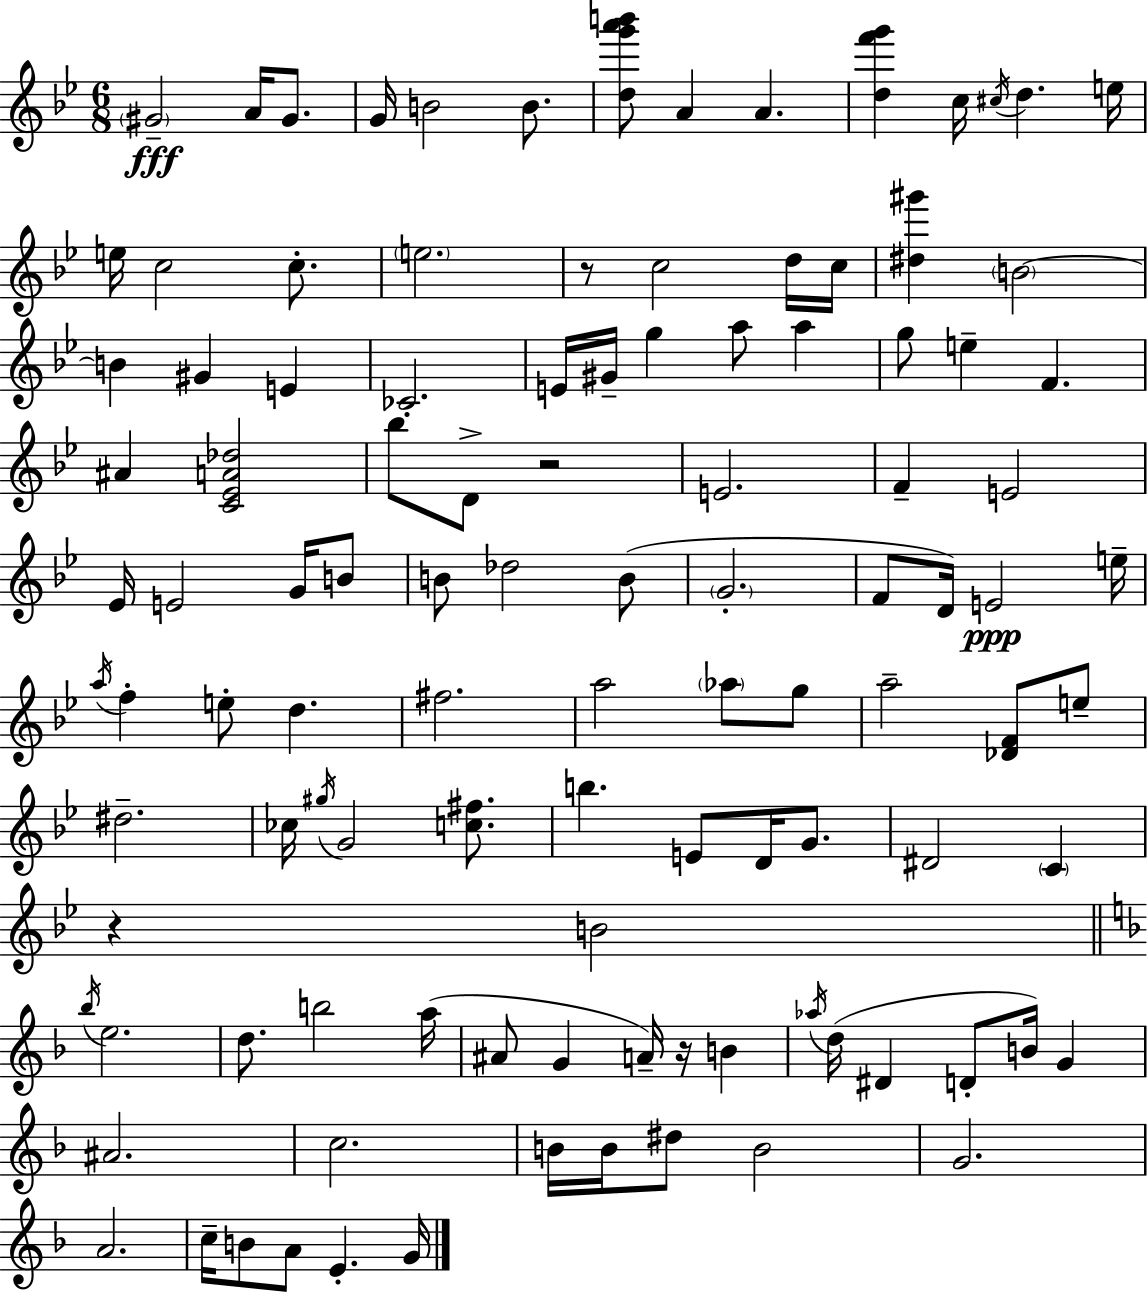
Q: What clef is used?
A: treble